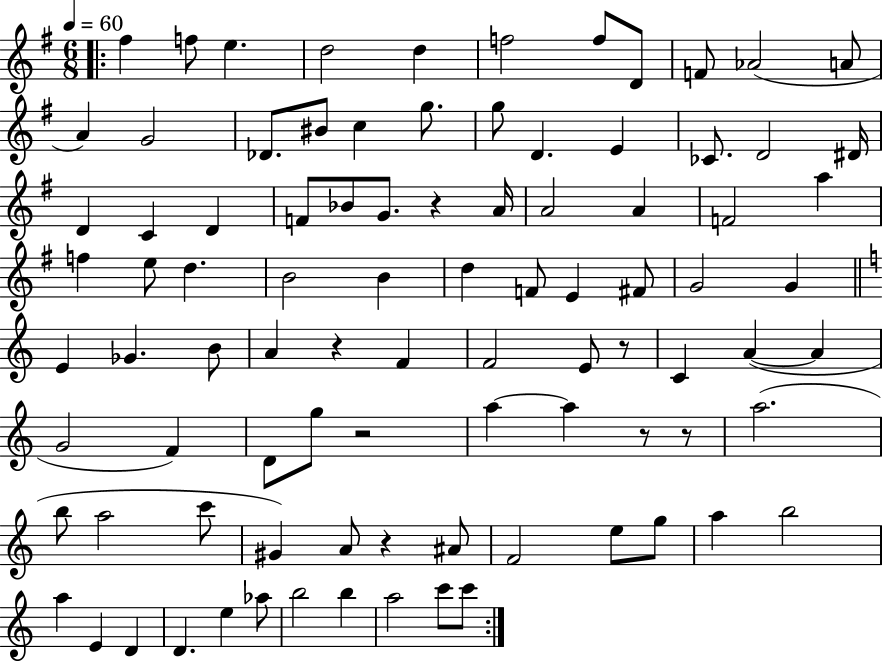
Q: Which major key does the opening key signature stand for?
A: G major